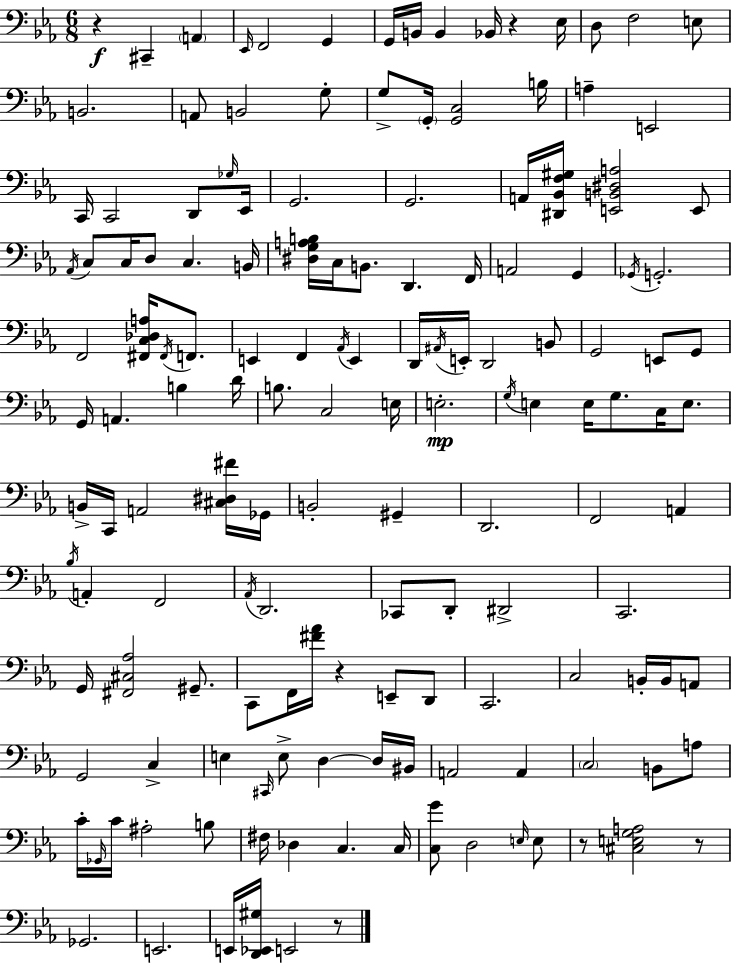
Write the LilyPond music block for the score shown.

{
  \clef bass
  \numericTimeSignature
  \time 6/8
  \key ees \major
  r4\f cis,4-- \parenthesize a,4 | \grace { ees,16 } f,2 g,4 | g,16 b,16 b,4 bes,16 r4 ees16 | d8 f2 e8 | \break b,2. | a,8 b,2 g8-. | g8-> \parenthesize g,16-. <g, c>2 b16 | a4-- e,2 | \break c,16 c,2 d,8 \grace { ges16 } ees,16 | g,2. | g,2. | a,16 <dis, bes, f gis>16 <e, b, dis a>2 e,8 | \break \acciaccatura { aes,16 } c8 c16 d8 c4. b,16 | <dis g a b>16 c16 b,8. d,4. f,16 | a,2 g,4 | \acciaccatura { ges,16 } g,2.-. | \break f,2 <fis, c des a>16 \acciaccatura { fis,16 } f,8. | e,4 f,4 \acciaccatura { aes,16 } e,4 | d,16 \acciaccatura { ais,16 } e,16-. d,2 b,8 | g,2 e,8 g,8 | \break g,16 a,4. b4 d'16 | b8. c2 e16 | e2.-.\mp | \acciaccatura { g16 } e4 e16 g8. c16 e8. | \break b,16-> c,16 a,2 <cis dis fis'>16 ges,16 | b,2-. gis,4-- | d,2. | f,2 a,4 | \break \acciaccatura { bes16 } a,4-. f,2 | \acciaccatura { aes,16 } d,2. | ces,8 d,8-. dis,2-> | c,2. | \break g,16 <fis, cis aes>2 gis,8.-- | c,8 f,16 <fis' aes'>16 r4 e,8-- d,8 | c,2. | c2 b,16-. b,16 a,8 | \break g,2 c4-> | e4 \grace { cis,16 } e8-> d4~ d16 bis,16 | a,2 a,4 | \parenthesize c2 b,8 a8 | \break c'16-. \grace { ges,16 } c'16 ais2-. b8 | fis16 des4 c4. c16 | <c g'>8 d2 \grace { e16 } e8 | r8 <cis e g a>2 r8 | \break ges,2. | e,2. | e,16 <d, ees, gis>16 e,2 r8 | \bar "|."
}